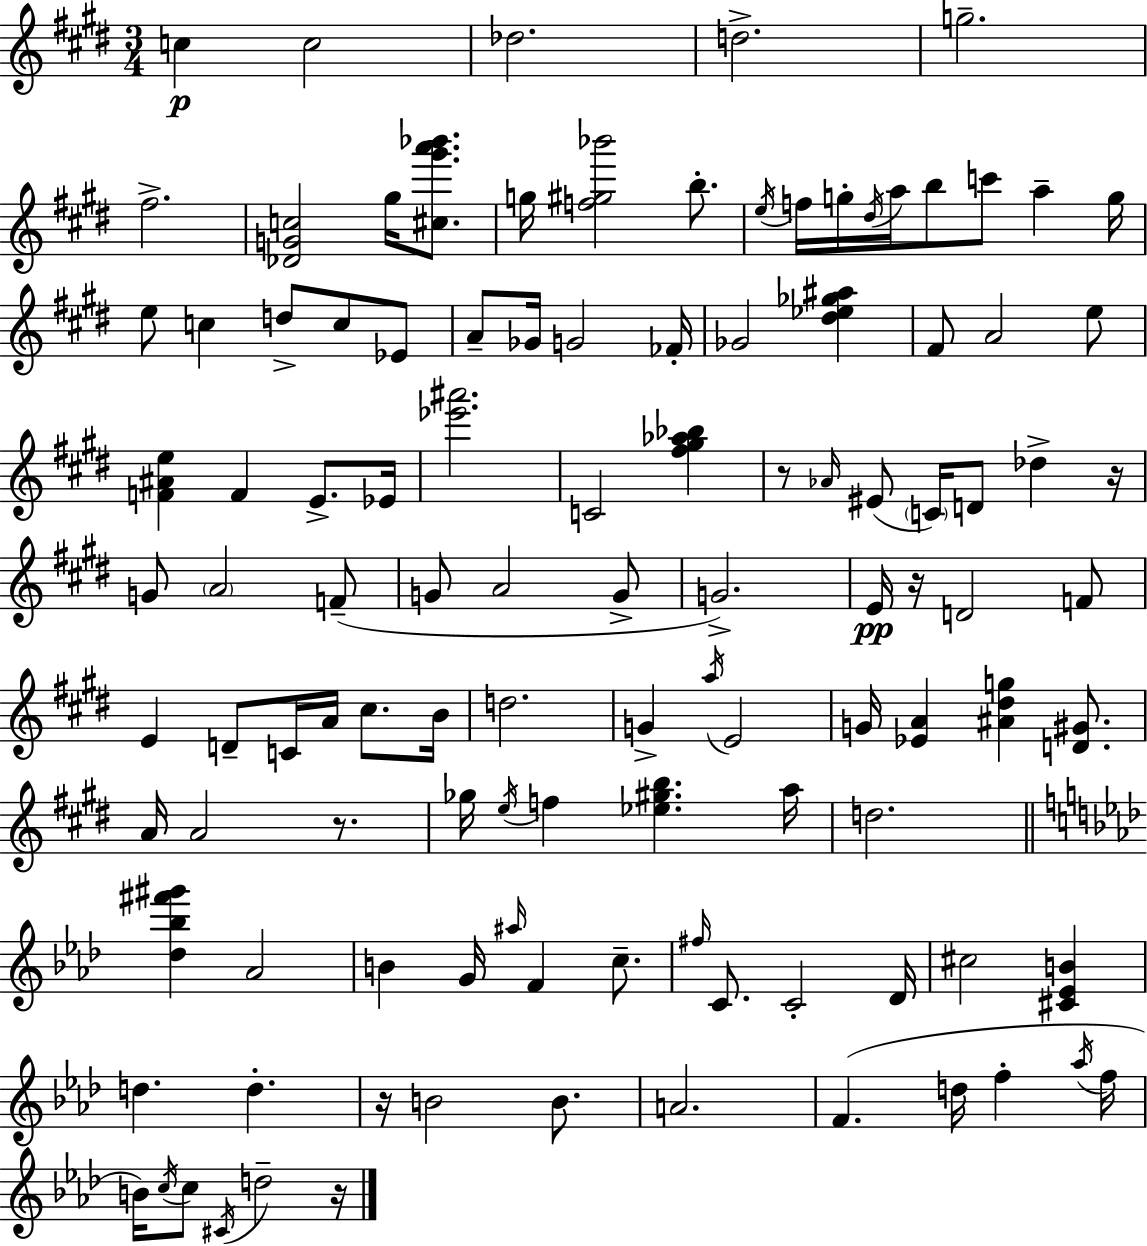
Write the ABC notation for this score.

X:1
T:
M:3/4
L:1/8
K:E
!p!=c2 =c4 | _d6 | !accent!=d6 | !tenuto!=g6 |
!accent!f6 | [_D=G=c]4 ^g/2 [^c^g'a'_b']3/2 | =g/2 [=f^g_b']4 .=b3/2 | {/e/2} =f/2 .=g/2 {/d/2} a/2 b =c' !tenuto!a2 =g/2 |
e =c2 !accent!=d =c _E | !tenuto!A _G/2 =G4 ._F/2 | _G4 [d_e_g^a]2 | F A4 e |
[=F^Ae]2 =F2 !accent!E3/2 _E/2 | [_e'^a']6 | =C4 [fg_a_b]2 | z {_A/2} (^E =C/2) =D !accent!_d2 z/2 |
=G A4 (!tenuto!=F | =G A4 !accent!=G | !accent!=G6) | !pp!E/2 z/2 =D4 =F |
E2 !tenuto!=D =C/2 A/2 ^c3/2 B/2 | =d6 | !accent!=G2 {/a/2} E4 | =G/2 [_EA]2 [^Ad=g]2 [=D^G]3/2 |
A/2 A4 z3/2 | _g/2 {/e/2} =f2 [_e^gb]3 a/2 | =d6 ||
K:Fm
[db^f'^g']2 A4 | =B2 G/2 {^a/2} F2 !tenuto!c3/2 | {^f/2} C3/2 .C4 D/2 | ^c4 [^CE=B]2 |
=d3 .=d3 | z/2 =B4 =B3/2 | =A6 | (F3 =d/2 .f2 {/a/2} f/2 |
=B/2) {/c/2} c {/^C/2} !tenuto!=d4 z/2 |]